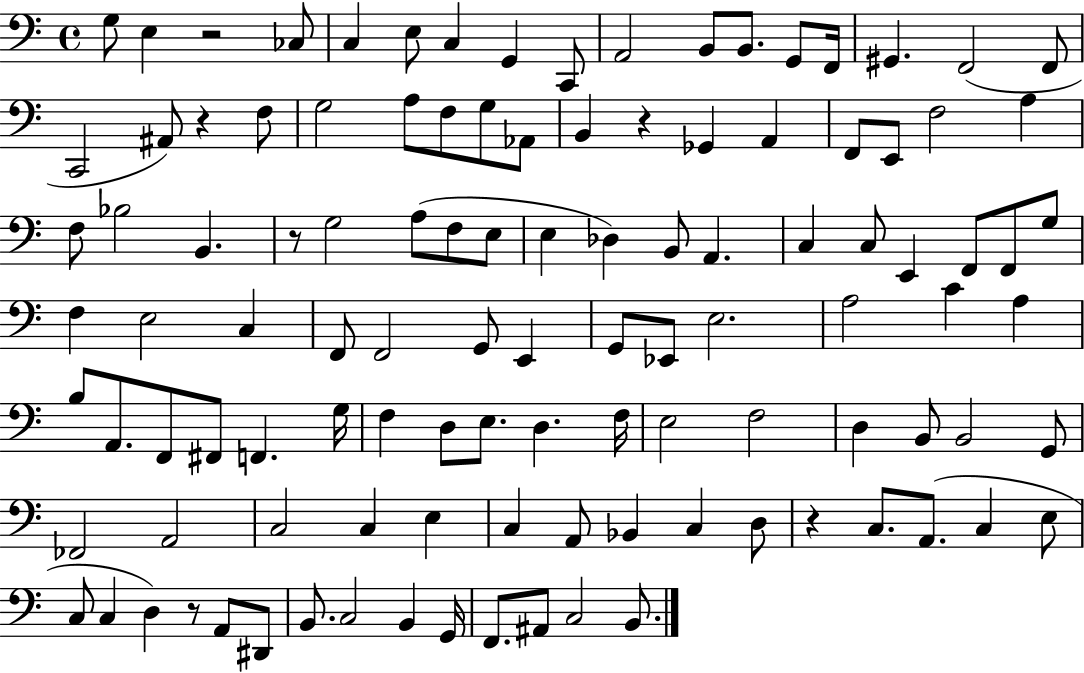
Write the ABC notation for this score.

X:1
T:
M:C
L:1/8
K:C clef=bass
G, E,2 z4 _C, | C,2 E, C,2 G,,2 C,, | A,,4 B,, B,,3/2 G,, F,,/2 | ^G,,3 (F,,4 F,, |
C,,4 ^A,,) z2 F, | G,4 A, F, G, _A,, | B,,2 z2 _G,,2 A,,2 | F,, E,, F,4 A,2 |
F, _B,4 =B,,3 | z G,4 (A, F, E, | E,2 _D,2) B,, A,,3 | C,2 C, E,,2 F,, F,, G, |
F,2 E,4 C,2 | F,, F,,4 G,, E,,2 | G,, _E,, =E,6 | A,4 C2 A,2 |
B, A,,3/2 F,, ^F,, =F,,3 G,/2 | F,2 D, E,3/2 D,3 F,/2 | E,4 F,4 | D,2 B,, B,,4 G,, |
_F,,4 A,,4 | C,4 C,2 E,2 | C,2 A,, _B,,2 C,2 D, | z2 C,3/2 (A,,3/2 C,2 E, |
C, C,2 D,2) z A,, ^D,, | B,,3/2 C,4 B,,2 G,,/2 | F,,3/2 ^A,, C,4 B,,3/2 |]